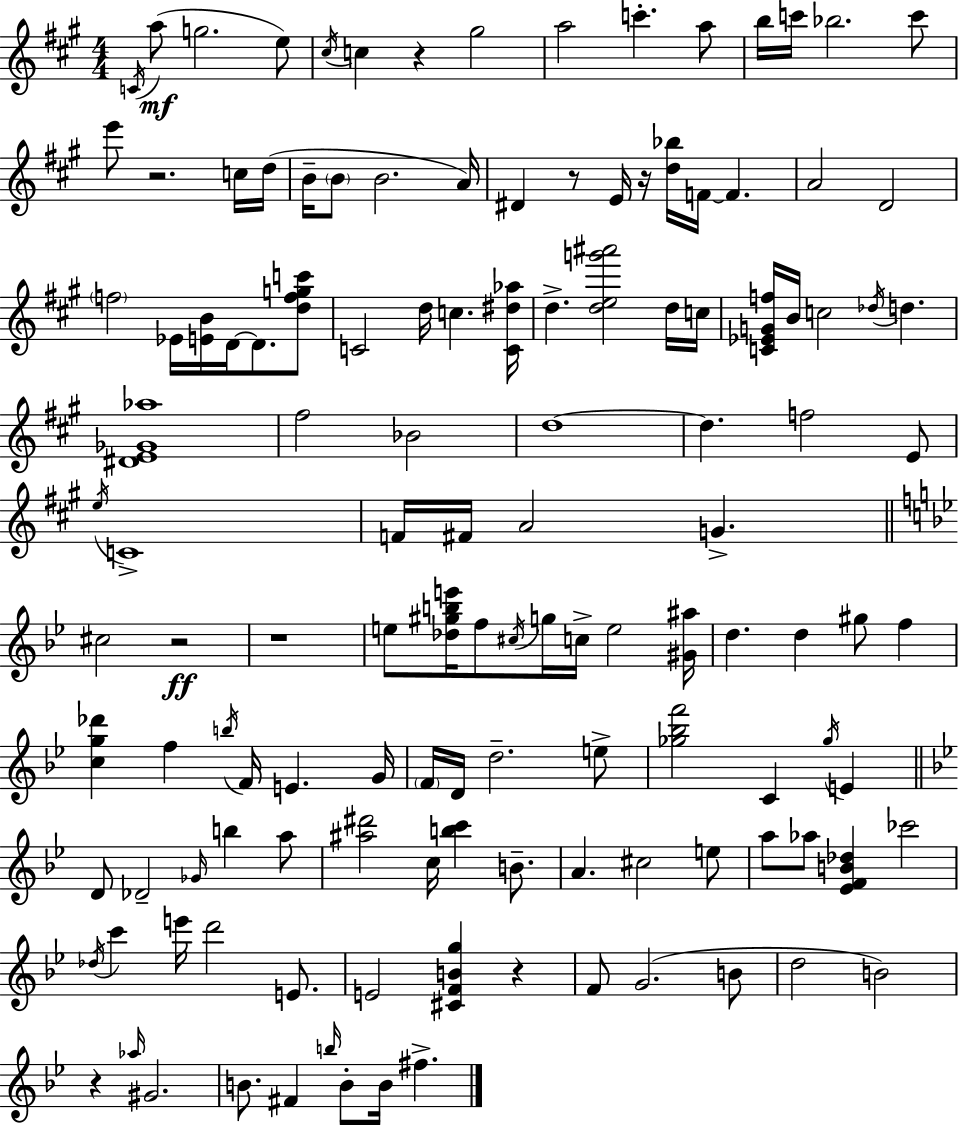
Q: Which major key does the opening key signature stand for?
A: A major